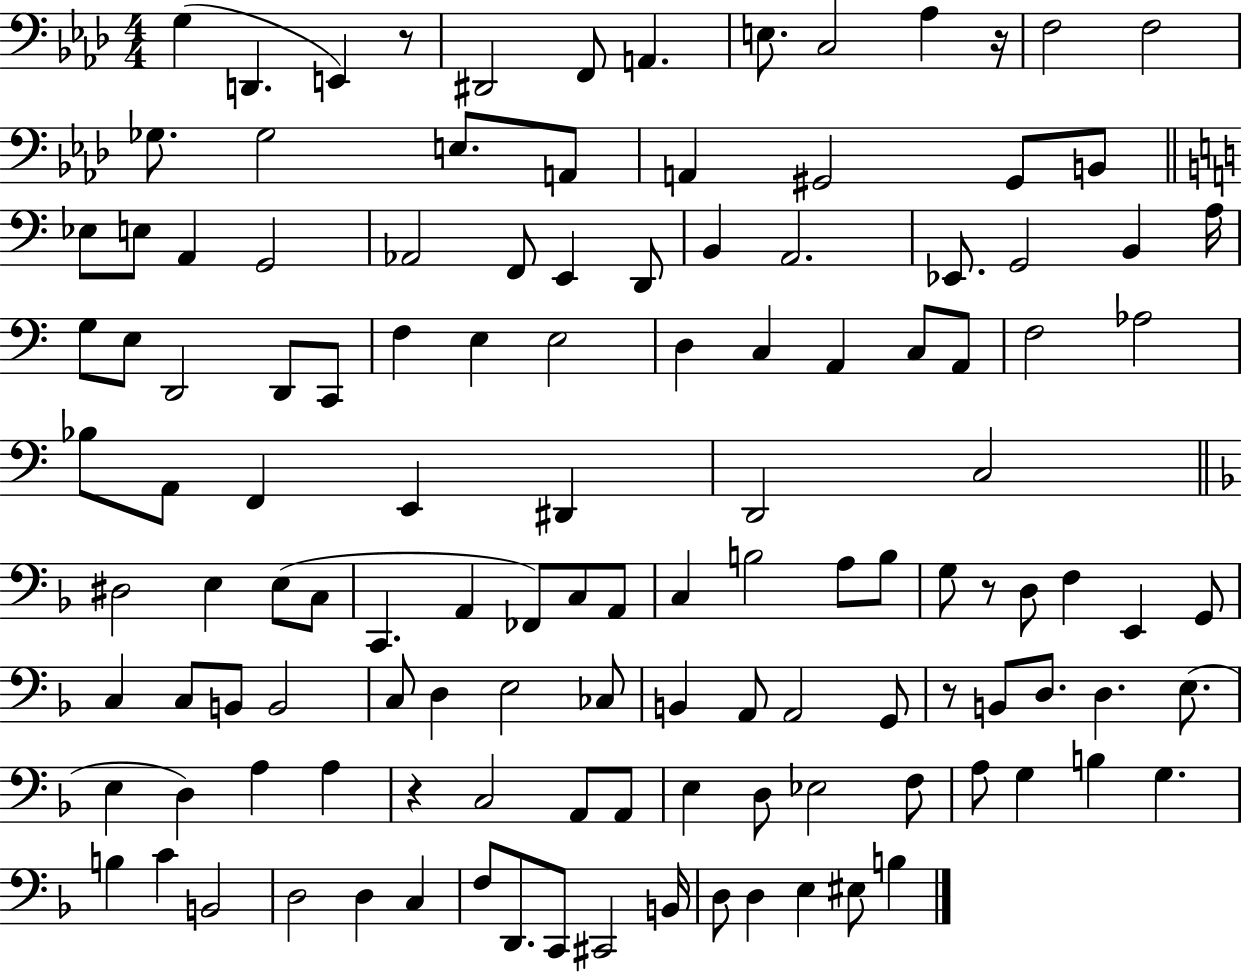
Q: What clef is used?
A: bass